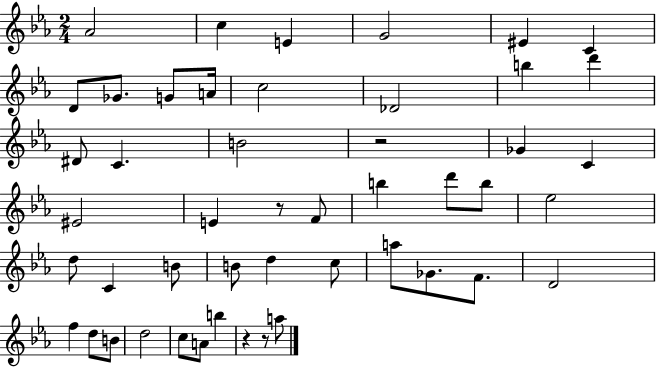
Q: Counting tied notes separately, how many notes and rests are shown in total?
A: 48